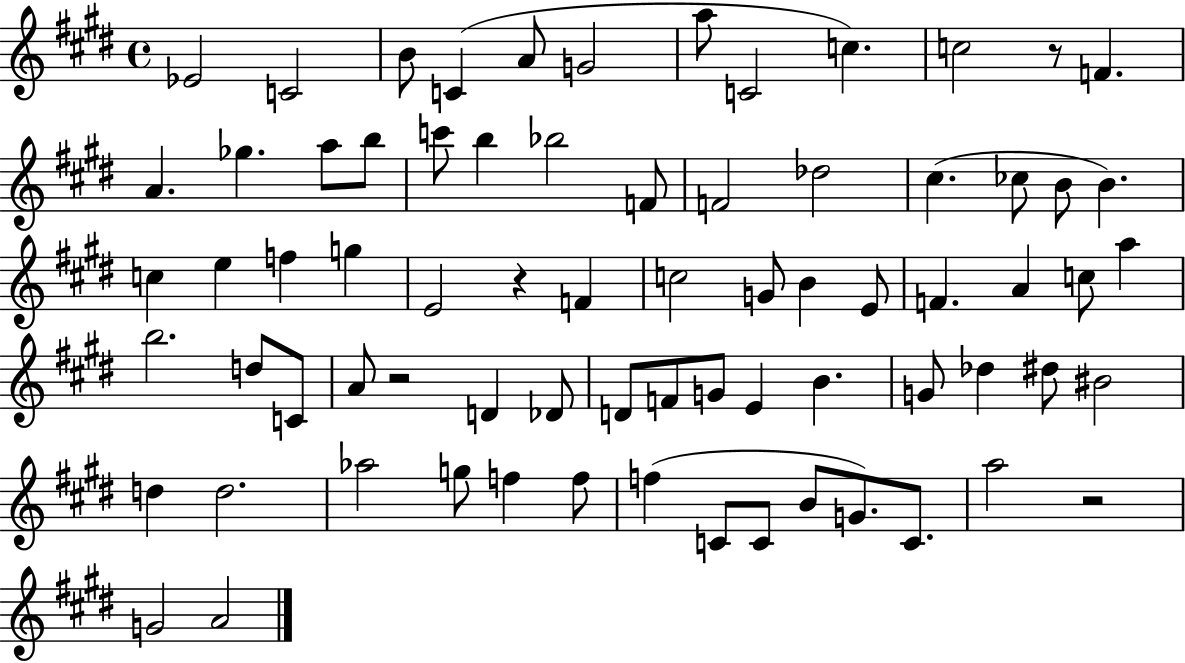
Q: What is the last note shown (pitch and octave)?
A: A4